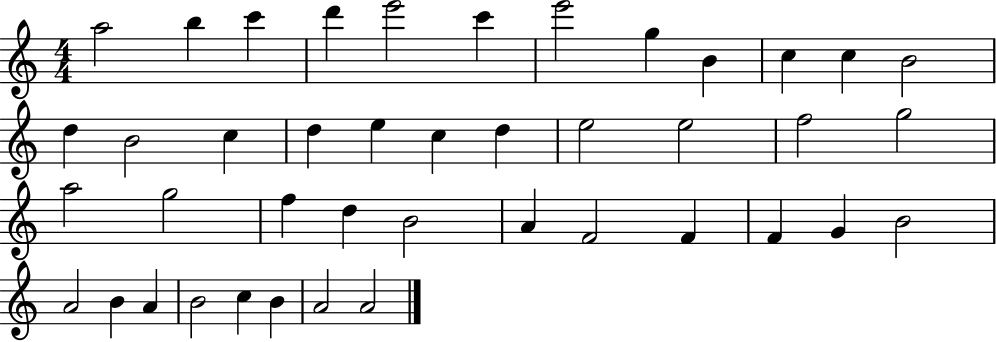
{
  \clef treble
  \numericTimeSignature
  \time 4/4
  \key c \major
  a''2 b''4 c'''4 | d'''4 e'''2 c'''4 | e'''2 g''4 b'4 | c''4 c''4 b'2 | \break d''4 b'2 c''4 | d''4 e''4 c''4 d''4 | e''2 e''2 | f''2 g''2 | \break a''2 g''2 | f''4 d''4 b'2 | a'4 f'2 f'4 | f'4 g'4 b'2 | \break a'2 b'4 a'4 | b'2 c''4 b'4 | a'2 a'2 | \bar "|."
}